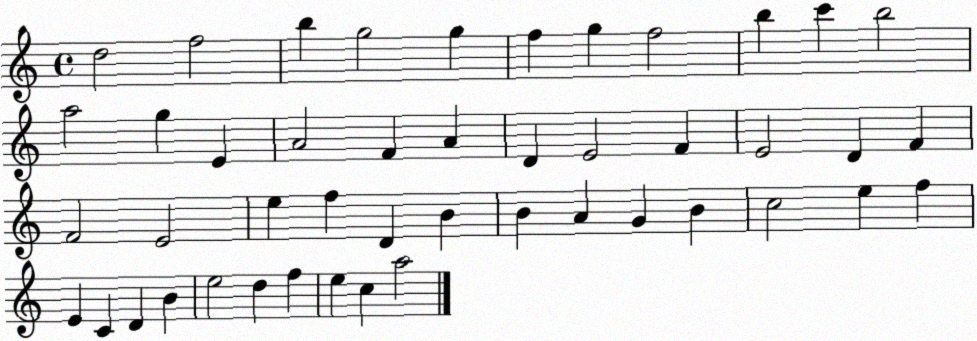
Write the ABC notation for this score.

X:1
T:
M:C
L:1/8
K:C
d4 f4 | b2 g4 g2 | f2 g2 f4 | b2 c'2 b4 |
a4 g2 E2 | A4 F2 A2 | D2 E4 F2 | E4 D2 F2 |
F4 E4 | e2 f2 D2 B2 | B2 A2 G2 B2 | c4 e2 f2 |
E2 C2 D2 B2 | e4 d2 f2 | e2 c2 a4 |]